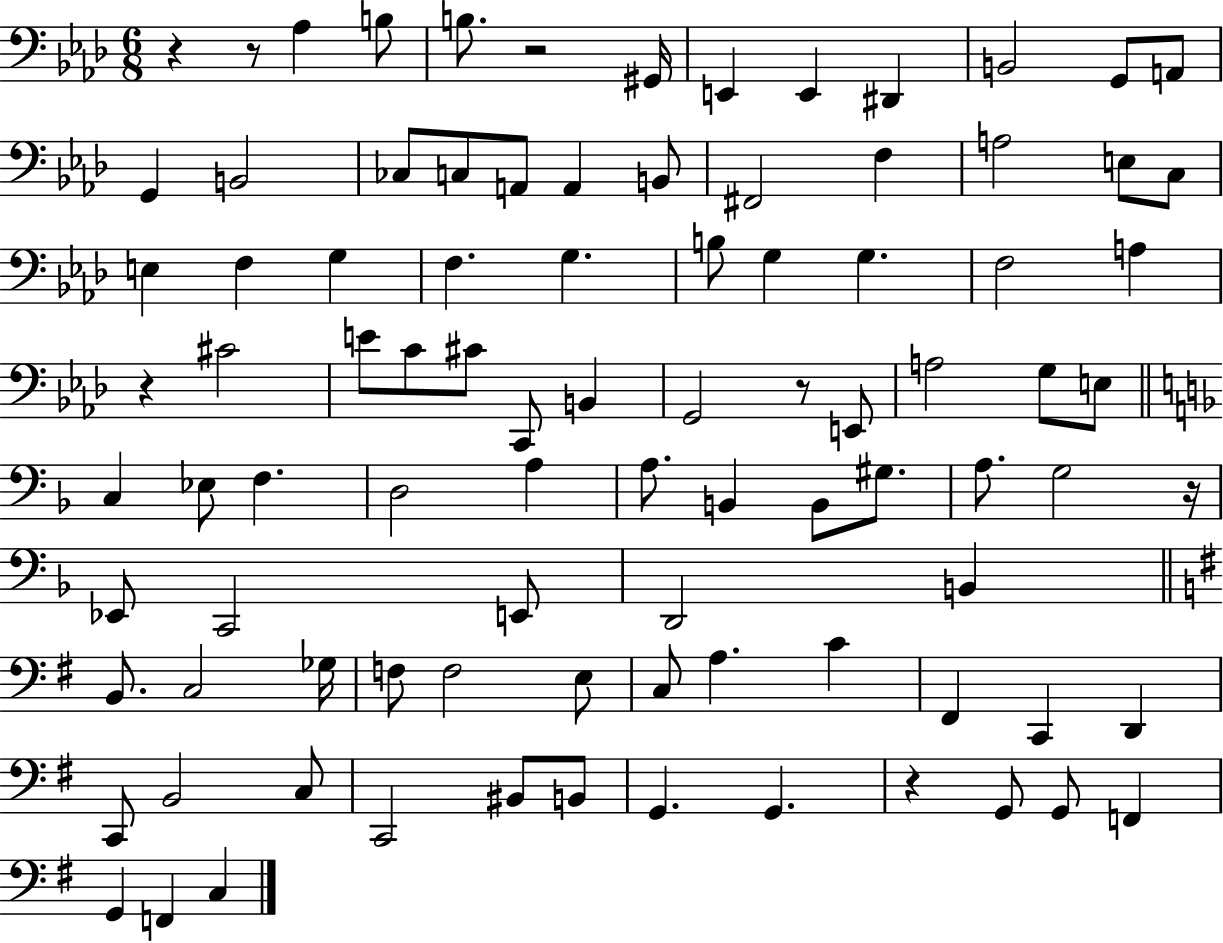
{
  \clef bass
  \numericTimeSignature
  \time 6/8
  \key aes \major
  r4 r8 aes4 b8 | b8. r2 gis,16 | e,4 e,4 dis,4 | b,2 g,8 a,8 | \break g,4 b,2 | ces8 c8 a,8 a,4 b,8 | fis,2 f4 | a2 e8 c8 | \break e4 f4 g4 | f4. g4. | b8 g4 g4. | f2 a4 | \break r4 cis'2 | e'8 c'8 cis'8 c,8 b,4 | g,2 r8 e,8 | a2 g8 e8 | \break \bar "||" \break \key f \major c4 ees8 f4. | d2 a4 | a8. b,4 b,8 gis8. | a8. g2 r16 | \break ees,8 c,2 e,8 | d,2 b,4 | \bar "||" \break \key g \major b,8. c2 ges16 | f8 f2 e8 | c8 a4. c'4 | fis,4 c,4 d,4 | \break c,8 b,2 c8 | c,2 bis,8 b,8 | g,4. g,4. | r4 g,8 g,8 f,4 | \break g,4 f,4 c4 | \bar "|."
}